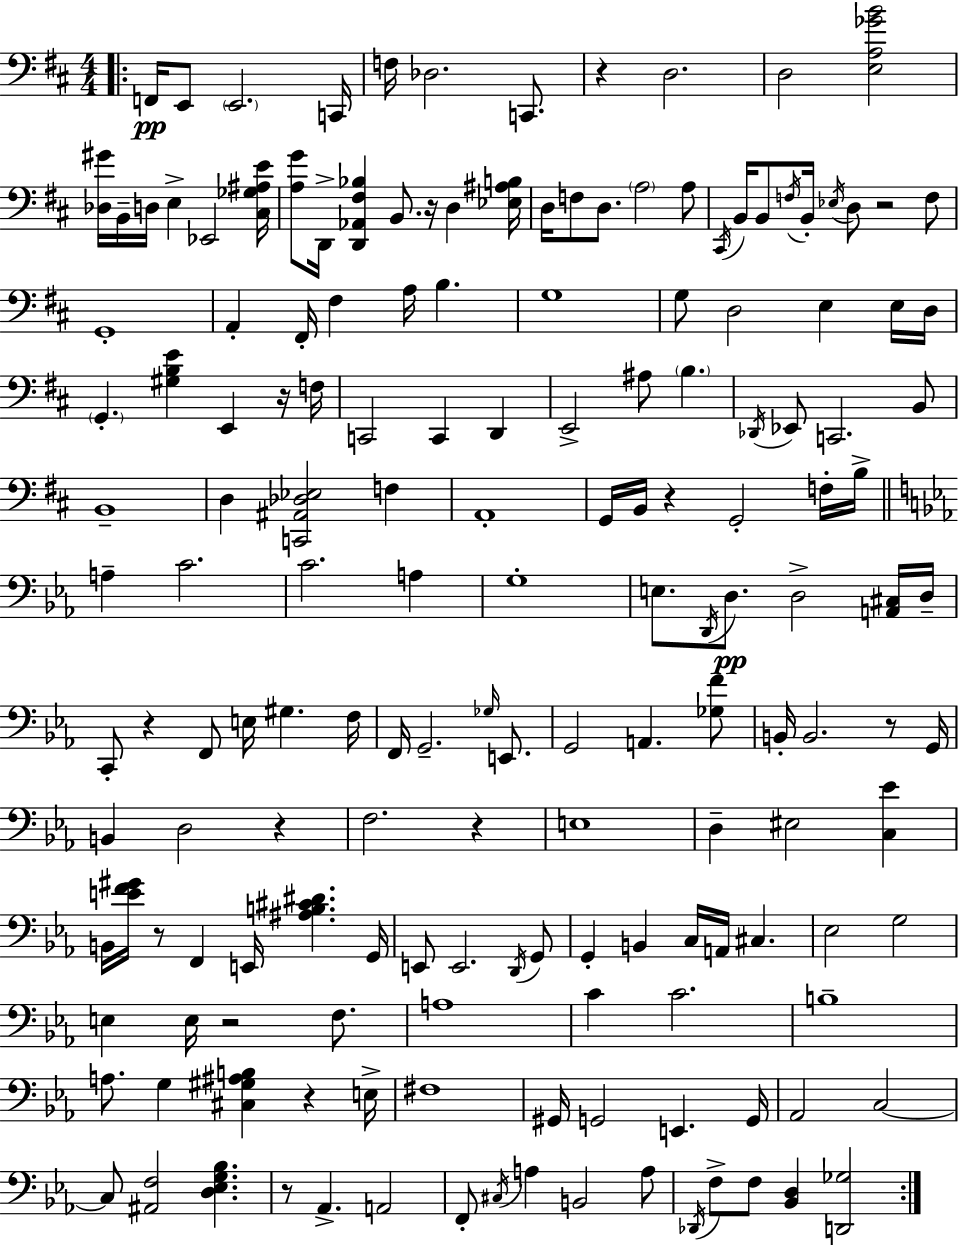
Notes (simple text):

F2/s E2/e E2/h. C2/s F3/s Db3/h. C2/e. R/q D3/h. D3/h [E3,A3,Gb4,B4]/h [Db3,G#4]/s B2/s D3/s E3/q Eb2/h [C#3,Gb3,A#3,E4]/s [A3,G4]/e D2/s [D2,Ab2,F#3,Bb3]/q B2/e. R/s D3/q [Eb3,A#3,B3]/s D3/s F3/e D3/e. A3/h A3/e {C#2/s} B2/s B2/e {F3/s} B2/s {Eb3/s} D3/e R/h F3/e G2/w A2/q F#2/s F#3/q A3/s B3/q. G3/w G3/e D3/h E3/q E3/s D3/s G2/q. [G#3,B3,E4]/q E2/q R/s F3/s C2/h C2/q D2/q E2/h A#3/e B3/q. {Db2/s} Eb2/e C2/h. B2/e B2/w D3/q [C2,A#2,Db3,Eb3]/h F3/q A2/w G2/s B2/s R/q G2/h F3/s B3/s A3/q C4/h. C4/h. A3/q G3/w E3/e. {D2/s} D3/e. D3/h [A2,C#3]/s D3/s C2/e R/q F2/e E3/s G#3/q. F3/s F2/s G2/h. {Gb3/s} E2/e. G2/h A2/q. [Gb3,F4]/e B2/s B2/h. R/e G2/s B2/q D3/h R/q F3/h. R/q E3/w D3/q E#3/h [C3,Eb4]/q B2/s [E4,F4,G#4]/s R/e F2/q E2/s [A#3,B3,C#4,D#4]/q. G2/s E2/e E2/h. {D2/s} G2/e G2/q B2/q C3/s A2/s C#3/q. Eb3/h G3/h E3/q E3/s R/h F3/e. A3/w C4/q C4/h. B3/w A3/e. G3/q [C#3,G#3,A#3,B3]/q R/q E3/s F#3/w G#2/s G2/h E2/q. G2/s Ab2/h C3/h C3/e [A#2,F3]/h [D3,Eb3,G3,Bb3]/q. R/e Ab2/q. A2/h F2/e {C#3/s} A3/q B2/h A3/e {Db2/s} F3/e F3/e [Bb2,D3]/q [D2,Gb3]/h